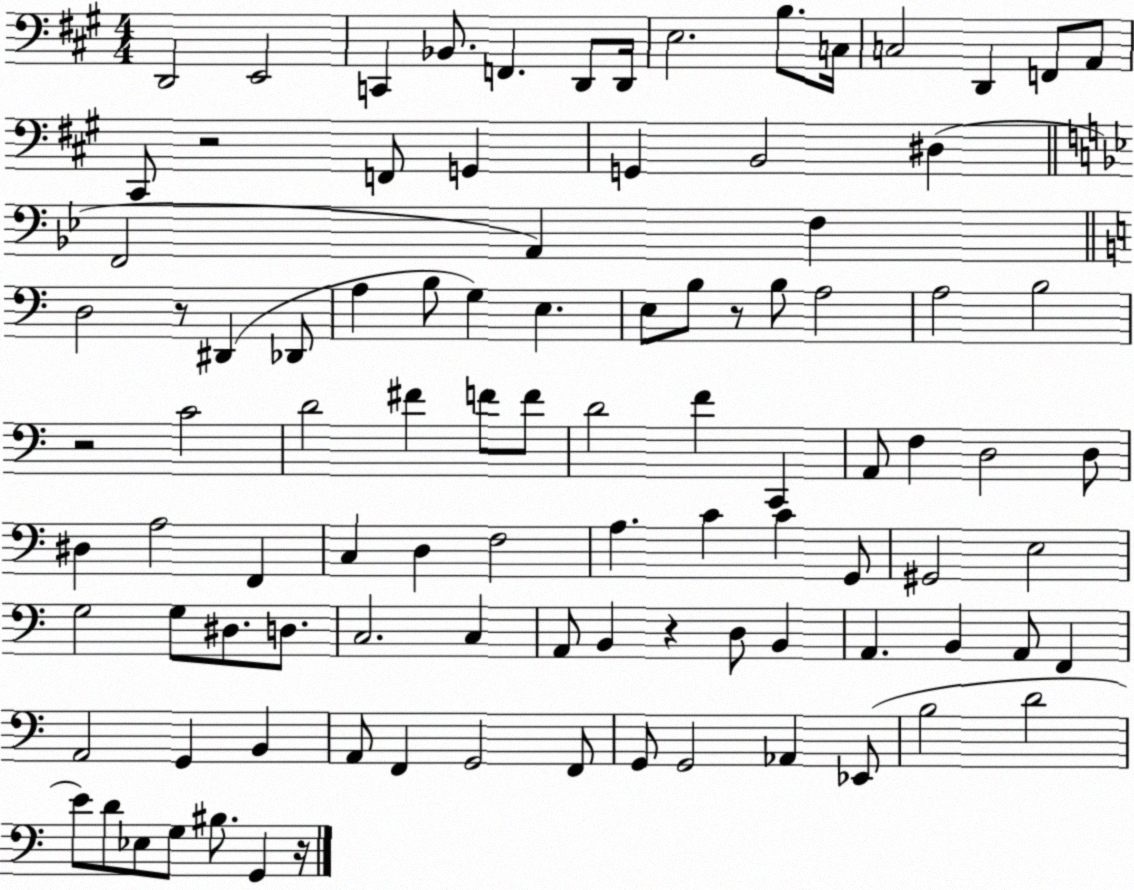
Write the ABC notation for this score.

X:1
T:
M:4/4
L:1/8
K:A clef=bass
D,,4 E,,4 | =C,,2 _B,,3/2 =F,,3 D,, D,,/2 | E,6 B,3/2 =C,/2 | =C,4 D,,2 =F,, A,, |
C,, z4 =F,, =G,,2 | =G,,2 B,,4 (^D,2 ||
K:Gm clef=bass
F,,4 A,,2) F,2 ||
K:C clef=bass
D,4 z (^D,,2 _D,, | A,2 B, G,2) E,3 | E, B, z B, A,4 | A,4 B,4 |
z4 C4 | D4 ^F2 =F =F | D4 F2 C,,2 | A,, F,2 D,4 D, |
^D,2 A,4 F,,2 | C,2 D,2 F,4 | A,3 C2 C2 G,, | ^G,,4 E,4 |
G,4 G, ^D,3/2 =D,3/2 | C,6 C,2 | A,, B,,2 z2 D, B,,2 | A,,3 B,,2 A,, F,,2 |
A,,4 G,,2 B,,2 | A,, F,,2 G,,4 F,, | G,, G,,4 _A,,2 (_E,, | B,4 D4 |
E) D _E, G, ^B,3/2 G,,2 z/2 |]